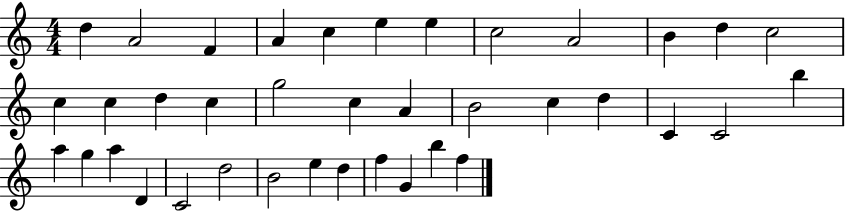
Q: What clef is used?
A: treble